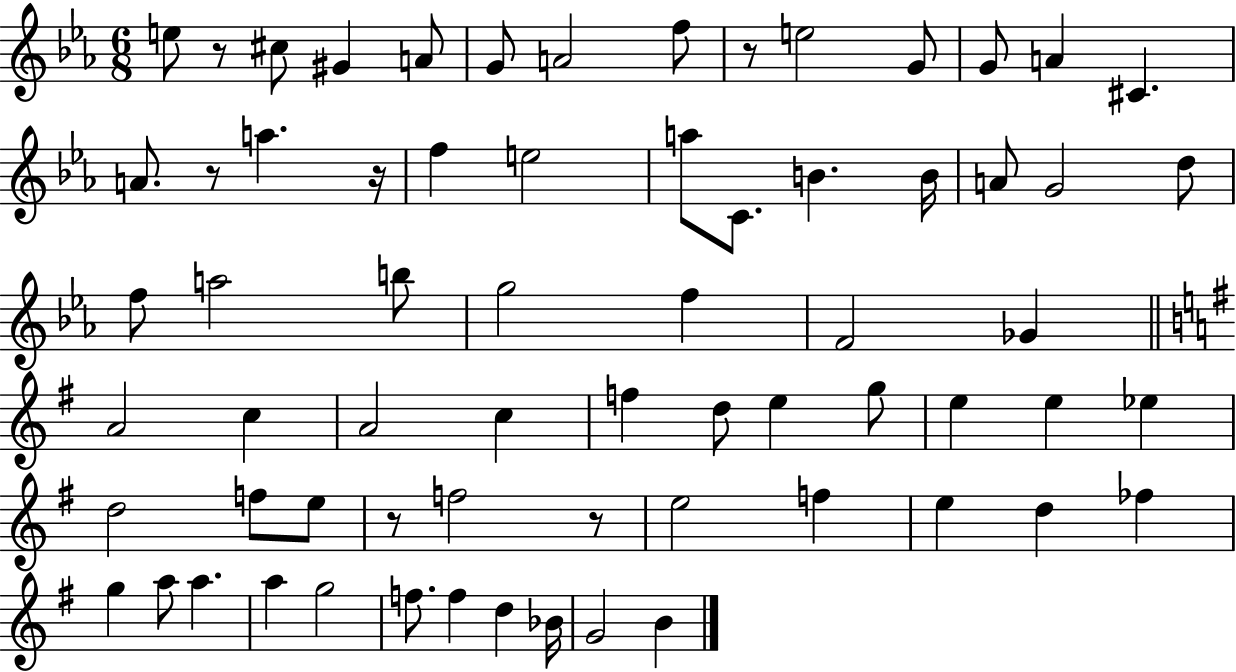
X:1
T:
M:6/8
L:1/8
K:Eb
=e z ^c ^G2 =A | G =A4 f | z =e4 G | G =A2 ^C3 |
=A3/2 z =a3 z/2 | f2 =e4 | =a C3/2 =B3 =B/2 | =A G4 d |
f =a4 =b | g4 f2 | F4 _G2 ||
K:G
A4 c2 | A4 c2 | =f2 d e2 g | e2 e2 _e2 |
d4 =f e | z =f4 z | e4 =f2 | e2 d2 _f2 |
g2 a a3 | a2 g4 | =f3/2 =f2 d2 _B/2 | G4 B2 |]